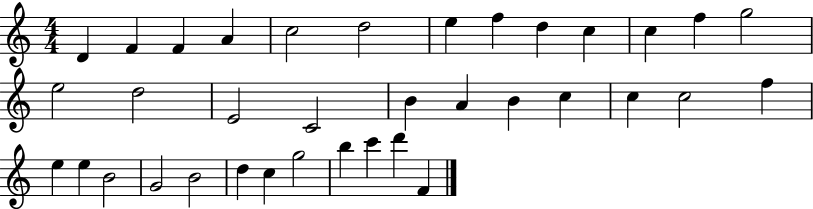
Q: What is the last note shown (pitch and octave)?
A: F4